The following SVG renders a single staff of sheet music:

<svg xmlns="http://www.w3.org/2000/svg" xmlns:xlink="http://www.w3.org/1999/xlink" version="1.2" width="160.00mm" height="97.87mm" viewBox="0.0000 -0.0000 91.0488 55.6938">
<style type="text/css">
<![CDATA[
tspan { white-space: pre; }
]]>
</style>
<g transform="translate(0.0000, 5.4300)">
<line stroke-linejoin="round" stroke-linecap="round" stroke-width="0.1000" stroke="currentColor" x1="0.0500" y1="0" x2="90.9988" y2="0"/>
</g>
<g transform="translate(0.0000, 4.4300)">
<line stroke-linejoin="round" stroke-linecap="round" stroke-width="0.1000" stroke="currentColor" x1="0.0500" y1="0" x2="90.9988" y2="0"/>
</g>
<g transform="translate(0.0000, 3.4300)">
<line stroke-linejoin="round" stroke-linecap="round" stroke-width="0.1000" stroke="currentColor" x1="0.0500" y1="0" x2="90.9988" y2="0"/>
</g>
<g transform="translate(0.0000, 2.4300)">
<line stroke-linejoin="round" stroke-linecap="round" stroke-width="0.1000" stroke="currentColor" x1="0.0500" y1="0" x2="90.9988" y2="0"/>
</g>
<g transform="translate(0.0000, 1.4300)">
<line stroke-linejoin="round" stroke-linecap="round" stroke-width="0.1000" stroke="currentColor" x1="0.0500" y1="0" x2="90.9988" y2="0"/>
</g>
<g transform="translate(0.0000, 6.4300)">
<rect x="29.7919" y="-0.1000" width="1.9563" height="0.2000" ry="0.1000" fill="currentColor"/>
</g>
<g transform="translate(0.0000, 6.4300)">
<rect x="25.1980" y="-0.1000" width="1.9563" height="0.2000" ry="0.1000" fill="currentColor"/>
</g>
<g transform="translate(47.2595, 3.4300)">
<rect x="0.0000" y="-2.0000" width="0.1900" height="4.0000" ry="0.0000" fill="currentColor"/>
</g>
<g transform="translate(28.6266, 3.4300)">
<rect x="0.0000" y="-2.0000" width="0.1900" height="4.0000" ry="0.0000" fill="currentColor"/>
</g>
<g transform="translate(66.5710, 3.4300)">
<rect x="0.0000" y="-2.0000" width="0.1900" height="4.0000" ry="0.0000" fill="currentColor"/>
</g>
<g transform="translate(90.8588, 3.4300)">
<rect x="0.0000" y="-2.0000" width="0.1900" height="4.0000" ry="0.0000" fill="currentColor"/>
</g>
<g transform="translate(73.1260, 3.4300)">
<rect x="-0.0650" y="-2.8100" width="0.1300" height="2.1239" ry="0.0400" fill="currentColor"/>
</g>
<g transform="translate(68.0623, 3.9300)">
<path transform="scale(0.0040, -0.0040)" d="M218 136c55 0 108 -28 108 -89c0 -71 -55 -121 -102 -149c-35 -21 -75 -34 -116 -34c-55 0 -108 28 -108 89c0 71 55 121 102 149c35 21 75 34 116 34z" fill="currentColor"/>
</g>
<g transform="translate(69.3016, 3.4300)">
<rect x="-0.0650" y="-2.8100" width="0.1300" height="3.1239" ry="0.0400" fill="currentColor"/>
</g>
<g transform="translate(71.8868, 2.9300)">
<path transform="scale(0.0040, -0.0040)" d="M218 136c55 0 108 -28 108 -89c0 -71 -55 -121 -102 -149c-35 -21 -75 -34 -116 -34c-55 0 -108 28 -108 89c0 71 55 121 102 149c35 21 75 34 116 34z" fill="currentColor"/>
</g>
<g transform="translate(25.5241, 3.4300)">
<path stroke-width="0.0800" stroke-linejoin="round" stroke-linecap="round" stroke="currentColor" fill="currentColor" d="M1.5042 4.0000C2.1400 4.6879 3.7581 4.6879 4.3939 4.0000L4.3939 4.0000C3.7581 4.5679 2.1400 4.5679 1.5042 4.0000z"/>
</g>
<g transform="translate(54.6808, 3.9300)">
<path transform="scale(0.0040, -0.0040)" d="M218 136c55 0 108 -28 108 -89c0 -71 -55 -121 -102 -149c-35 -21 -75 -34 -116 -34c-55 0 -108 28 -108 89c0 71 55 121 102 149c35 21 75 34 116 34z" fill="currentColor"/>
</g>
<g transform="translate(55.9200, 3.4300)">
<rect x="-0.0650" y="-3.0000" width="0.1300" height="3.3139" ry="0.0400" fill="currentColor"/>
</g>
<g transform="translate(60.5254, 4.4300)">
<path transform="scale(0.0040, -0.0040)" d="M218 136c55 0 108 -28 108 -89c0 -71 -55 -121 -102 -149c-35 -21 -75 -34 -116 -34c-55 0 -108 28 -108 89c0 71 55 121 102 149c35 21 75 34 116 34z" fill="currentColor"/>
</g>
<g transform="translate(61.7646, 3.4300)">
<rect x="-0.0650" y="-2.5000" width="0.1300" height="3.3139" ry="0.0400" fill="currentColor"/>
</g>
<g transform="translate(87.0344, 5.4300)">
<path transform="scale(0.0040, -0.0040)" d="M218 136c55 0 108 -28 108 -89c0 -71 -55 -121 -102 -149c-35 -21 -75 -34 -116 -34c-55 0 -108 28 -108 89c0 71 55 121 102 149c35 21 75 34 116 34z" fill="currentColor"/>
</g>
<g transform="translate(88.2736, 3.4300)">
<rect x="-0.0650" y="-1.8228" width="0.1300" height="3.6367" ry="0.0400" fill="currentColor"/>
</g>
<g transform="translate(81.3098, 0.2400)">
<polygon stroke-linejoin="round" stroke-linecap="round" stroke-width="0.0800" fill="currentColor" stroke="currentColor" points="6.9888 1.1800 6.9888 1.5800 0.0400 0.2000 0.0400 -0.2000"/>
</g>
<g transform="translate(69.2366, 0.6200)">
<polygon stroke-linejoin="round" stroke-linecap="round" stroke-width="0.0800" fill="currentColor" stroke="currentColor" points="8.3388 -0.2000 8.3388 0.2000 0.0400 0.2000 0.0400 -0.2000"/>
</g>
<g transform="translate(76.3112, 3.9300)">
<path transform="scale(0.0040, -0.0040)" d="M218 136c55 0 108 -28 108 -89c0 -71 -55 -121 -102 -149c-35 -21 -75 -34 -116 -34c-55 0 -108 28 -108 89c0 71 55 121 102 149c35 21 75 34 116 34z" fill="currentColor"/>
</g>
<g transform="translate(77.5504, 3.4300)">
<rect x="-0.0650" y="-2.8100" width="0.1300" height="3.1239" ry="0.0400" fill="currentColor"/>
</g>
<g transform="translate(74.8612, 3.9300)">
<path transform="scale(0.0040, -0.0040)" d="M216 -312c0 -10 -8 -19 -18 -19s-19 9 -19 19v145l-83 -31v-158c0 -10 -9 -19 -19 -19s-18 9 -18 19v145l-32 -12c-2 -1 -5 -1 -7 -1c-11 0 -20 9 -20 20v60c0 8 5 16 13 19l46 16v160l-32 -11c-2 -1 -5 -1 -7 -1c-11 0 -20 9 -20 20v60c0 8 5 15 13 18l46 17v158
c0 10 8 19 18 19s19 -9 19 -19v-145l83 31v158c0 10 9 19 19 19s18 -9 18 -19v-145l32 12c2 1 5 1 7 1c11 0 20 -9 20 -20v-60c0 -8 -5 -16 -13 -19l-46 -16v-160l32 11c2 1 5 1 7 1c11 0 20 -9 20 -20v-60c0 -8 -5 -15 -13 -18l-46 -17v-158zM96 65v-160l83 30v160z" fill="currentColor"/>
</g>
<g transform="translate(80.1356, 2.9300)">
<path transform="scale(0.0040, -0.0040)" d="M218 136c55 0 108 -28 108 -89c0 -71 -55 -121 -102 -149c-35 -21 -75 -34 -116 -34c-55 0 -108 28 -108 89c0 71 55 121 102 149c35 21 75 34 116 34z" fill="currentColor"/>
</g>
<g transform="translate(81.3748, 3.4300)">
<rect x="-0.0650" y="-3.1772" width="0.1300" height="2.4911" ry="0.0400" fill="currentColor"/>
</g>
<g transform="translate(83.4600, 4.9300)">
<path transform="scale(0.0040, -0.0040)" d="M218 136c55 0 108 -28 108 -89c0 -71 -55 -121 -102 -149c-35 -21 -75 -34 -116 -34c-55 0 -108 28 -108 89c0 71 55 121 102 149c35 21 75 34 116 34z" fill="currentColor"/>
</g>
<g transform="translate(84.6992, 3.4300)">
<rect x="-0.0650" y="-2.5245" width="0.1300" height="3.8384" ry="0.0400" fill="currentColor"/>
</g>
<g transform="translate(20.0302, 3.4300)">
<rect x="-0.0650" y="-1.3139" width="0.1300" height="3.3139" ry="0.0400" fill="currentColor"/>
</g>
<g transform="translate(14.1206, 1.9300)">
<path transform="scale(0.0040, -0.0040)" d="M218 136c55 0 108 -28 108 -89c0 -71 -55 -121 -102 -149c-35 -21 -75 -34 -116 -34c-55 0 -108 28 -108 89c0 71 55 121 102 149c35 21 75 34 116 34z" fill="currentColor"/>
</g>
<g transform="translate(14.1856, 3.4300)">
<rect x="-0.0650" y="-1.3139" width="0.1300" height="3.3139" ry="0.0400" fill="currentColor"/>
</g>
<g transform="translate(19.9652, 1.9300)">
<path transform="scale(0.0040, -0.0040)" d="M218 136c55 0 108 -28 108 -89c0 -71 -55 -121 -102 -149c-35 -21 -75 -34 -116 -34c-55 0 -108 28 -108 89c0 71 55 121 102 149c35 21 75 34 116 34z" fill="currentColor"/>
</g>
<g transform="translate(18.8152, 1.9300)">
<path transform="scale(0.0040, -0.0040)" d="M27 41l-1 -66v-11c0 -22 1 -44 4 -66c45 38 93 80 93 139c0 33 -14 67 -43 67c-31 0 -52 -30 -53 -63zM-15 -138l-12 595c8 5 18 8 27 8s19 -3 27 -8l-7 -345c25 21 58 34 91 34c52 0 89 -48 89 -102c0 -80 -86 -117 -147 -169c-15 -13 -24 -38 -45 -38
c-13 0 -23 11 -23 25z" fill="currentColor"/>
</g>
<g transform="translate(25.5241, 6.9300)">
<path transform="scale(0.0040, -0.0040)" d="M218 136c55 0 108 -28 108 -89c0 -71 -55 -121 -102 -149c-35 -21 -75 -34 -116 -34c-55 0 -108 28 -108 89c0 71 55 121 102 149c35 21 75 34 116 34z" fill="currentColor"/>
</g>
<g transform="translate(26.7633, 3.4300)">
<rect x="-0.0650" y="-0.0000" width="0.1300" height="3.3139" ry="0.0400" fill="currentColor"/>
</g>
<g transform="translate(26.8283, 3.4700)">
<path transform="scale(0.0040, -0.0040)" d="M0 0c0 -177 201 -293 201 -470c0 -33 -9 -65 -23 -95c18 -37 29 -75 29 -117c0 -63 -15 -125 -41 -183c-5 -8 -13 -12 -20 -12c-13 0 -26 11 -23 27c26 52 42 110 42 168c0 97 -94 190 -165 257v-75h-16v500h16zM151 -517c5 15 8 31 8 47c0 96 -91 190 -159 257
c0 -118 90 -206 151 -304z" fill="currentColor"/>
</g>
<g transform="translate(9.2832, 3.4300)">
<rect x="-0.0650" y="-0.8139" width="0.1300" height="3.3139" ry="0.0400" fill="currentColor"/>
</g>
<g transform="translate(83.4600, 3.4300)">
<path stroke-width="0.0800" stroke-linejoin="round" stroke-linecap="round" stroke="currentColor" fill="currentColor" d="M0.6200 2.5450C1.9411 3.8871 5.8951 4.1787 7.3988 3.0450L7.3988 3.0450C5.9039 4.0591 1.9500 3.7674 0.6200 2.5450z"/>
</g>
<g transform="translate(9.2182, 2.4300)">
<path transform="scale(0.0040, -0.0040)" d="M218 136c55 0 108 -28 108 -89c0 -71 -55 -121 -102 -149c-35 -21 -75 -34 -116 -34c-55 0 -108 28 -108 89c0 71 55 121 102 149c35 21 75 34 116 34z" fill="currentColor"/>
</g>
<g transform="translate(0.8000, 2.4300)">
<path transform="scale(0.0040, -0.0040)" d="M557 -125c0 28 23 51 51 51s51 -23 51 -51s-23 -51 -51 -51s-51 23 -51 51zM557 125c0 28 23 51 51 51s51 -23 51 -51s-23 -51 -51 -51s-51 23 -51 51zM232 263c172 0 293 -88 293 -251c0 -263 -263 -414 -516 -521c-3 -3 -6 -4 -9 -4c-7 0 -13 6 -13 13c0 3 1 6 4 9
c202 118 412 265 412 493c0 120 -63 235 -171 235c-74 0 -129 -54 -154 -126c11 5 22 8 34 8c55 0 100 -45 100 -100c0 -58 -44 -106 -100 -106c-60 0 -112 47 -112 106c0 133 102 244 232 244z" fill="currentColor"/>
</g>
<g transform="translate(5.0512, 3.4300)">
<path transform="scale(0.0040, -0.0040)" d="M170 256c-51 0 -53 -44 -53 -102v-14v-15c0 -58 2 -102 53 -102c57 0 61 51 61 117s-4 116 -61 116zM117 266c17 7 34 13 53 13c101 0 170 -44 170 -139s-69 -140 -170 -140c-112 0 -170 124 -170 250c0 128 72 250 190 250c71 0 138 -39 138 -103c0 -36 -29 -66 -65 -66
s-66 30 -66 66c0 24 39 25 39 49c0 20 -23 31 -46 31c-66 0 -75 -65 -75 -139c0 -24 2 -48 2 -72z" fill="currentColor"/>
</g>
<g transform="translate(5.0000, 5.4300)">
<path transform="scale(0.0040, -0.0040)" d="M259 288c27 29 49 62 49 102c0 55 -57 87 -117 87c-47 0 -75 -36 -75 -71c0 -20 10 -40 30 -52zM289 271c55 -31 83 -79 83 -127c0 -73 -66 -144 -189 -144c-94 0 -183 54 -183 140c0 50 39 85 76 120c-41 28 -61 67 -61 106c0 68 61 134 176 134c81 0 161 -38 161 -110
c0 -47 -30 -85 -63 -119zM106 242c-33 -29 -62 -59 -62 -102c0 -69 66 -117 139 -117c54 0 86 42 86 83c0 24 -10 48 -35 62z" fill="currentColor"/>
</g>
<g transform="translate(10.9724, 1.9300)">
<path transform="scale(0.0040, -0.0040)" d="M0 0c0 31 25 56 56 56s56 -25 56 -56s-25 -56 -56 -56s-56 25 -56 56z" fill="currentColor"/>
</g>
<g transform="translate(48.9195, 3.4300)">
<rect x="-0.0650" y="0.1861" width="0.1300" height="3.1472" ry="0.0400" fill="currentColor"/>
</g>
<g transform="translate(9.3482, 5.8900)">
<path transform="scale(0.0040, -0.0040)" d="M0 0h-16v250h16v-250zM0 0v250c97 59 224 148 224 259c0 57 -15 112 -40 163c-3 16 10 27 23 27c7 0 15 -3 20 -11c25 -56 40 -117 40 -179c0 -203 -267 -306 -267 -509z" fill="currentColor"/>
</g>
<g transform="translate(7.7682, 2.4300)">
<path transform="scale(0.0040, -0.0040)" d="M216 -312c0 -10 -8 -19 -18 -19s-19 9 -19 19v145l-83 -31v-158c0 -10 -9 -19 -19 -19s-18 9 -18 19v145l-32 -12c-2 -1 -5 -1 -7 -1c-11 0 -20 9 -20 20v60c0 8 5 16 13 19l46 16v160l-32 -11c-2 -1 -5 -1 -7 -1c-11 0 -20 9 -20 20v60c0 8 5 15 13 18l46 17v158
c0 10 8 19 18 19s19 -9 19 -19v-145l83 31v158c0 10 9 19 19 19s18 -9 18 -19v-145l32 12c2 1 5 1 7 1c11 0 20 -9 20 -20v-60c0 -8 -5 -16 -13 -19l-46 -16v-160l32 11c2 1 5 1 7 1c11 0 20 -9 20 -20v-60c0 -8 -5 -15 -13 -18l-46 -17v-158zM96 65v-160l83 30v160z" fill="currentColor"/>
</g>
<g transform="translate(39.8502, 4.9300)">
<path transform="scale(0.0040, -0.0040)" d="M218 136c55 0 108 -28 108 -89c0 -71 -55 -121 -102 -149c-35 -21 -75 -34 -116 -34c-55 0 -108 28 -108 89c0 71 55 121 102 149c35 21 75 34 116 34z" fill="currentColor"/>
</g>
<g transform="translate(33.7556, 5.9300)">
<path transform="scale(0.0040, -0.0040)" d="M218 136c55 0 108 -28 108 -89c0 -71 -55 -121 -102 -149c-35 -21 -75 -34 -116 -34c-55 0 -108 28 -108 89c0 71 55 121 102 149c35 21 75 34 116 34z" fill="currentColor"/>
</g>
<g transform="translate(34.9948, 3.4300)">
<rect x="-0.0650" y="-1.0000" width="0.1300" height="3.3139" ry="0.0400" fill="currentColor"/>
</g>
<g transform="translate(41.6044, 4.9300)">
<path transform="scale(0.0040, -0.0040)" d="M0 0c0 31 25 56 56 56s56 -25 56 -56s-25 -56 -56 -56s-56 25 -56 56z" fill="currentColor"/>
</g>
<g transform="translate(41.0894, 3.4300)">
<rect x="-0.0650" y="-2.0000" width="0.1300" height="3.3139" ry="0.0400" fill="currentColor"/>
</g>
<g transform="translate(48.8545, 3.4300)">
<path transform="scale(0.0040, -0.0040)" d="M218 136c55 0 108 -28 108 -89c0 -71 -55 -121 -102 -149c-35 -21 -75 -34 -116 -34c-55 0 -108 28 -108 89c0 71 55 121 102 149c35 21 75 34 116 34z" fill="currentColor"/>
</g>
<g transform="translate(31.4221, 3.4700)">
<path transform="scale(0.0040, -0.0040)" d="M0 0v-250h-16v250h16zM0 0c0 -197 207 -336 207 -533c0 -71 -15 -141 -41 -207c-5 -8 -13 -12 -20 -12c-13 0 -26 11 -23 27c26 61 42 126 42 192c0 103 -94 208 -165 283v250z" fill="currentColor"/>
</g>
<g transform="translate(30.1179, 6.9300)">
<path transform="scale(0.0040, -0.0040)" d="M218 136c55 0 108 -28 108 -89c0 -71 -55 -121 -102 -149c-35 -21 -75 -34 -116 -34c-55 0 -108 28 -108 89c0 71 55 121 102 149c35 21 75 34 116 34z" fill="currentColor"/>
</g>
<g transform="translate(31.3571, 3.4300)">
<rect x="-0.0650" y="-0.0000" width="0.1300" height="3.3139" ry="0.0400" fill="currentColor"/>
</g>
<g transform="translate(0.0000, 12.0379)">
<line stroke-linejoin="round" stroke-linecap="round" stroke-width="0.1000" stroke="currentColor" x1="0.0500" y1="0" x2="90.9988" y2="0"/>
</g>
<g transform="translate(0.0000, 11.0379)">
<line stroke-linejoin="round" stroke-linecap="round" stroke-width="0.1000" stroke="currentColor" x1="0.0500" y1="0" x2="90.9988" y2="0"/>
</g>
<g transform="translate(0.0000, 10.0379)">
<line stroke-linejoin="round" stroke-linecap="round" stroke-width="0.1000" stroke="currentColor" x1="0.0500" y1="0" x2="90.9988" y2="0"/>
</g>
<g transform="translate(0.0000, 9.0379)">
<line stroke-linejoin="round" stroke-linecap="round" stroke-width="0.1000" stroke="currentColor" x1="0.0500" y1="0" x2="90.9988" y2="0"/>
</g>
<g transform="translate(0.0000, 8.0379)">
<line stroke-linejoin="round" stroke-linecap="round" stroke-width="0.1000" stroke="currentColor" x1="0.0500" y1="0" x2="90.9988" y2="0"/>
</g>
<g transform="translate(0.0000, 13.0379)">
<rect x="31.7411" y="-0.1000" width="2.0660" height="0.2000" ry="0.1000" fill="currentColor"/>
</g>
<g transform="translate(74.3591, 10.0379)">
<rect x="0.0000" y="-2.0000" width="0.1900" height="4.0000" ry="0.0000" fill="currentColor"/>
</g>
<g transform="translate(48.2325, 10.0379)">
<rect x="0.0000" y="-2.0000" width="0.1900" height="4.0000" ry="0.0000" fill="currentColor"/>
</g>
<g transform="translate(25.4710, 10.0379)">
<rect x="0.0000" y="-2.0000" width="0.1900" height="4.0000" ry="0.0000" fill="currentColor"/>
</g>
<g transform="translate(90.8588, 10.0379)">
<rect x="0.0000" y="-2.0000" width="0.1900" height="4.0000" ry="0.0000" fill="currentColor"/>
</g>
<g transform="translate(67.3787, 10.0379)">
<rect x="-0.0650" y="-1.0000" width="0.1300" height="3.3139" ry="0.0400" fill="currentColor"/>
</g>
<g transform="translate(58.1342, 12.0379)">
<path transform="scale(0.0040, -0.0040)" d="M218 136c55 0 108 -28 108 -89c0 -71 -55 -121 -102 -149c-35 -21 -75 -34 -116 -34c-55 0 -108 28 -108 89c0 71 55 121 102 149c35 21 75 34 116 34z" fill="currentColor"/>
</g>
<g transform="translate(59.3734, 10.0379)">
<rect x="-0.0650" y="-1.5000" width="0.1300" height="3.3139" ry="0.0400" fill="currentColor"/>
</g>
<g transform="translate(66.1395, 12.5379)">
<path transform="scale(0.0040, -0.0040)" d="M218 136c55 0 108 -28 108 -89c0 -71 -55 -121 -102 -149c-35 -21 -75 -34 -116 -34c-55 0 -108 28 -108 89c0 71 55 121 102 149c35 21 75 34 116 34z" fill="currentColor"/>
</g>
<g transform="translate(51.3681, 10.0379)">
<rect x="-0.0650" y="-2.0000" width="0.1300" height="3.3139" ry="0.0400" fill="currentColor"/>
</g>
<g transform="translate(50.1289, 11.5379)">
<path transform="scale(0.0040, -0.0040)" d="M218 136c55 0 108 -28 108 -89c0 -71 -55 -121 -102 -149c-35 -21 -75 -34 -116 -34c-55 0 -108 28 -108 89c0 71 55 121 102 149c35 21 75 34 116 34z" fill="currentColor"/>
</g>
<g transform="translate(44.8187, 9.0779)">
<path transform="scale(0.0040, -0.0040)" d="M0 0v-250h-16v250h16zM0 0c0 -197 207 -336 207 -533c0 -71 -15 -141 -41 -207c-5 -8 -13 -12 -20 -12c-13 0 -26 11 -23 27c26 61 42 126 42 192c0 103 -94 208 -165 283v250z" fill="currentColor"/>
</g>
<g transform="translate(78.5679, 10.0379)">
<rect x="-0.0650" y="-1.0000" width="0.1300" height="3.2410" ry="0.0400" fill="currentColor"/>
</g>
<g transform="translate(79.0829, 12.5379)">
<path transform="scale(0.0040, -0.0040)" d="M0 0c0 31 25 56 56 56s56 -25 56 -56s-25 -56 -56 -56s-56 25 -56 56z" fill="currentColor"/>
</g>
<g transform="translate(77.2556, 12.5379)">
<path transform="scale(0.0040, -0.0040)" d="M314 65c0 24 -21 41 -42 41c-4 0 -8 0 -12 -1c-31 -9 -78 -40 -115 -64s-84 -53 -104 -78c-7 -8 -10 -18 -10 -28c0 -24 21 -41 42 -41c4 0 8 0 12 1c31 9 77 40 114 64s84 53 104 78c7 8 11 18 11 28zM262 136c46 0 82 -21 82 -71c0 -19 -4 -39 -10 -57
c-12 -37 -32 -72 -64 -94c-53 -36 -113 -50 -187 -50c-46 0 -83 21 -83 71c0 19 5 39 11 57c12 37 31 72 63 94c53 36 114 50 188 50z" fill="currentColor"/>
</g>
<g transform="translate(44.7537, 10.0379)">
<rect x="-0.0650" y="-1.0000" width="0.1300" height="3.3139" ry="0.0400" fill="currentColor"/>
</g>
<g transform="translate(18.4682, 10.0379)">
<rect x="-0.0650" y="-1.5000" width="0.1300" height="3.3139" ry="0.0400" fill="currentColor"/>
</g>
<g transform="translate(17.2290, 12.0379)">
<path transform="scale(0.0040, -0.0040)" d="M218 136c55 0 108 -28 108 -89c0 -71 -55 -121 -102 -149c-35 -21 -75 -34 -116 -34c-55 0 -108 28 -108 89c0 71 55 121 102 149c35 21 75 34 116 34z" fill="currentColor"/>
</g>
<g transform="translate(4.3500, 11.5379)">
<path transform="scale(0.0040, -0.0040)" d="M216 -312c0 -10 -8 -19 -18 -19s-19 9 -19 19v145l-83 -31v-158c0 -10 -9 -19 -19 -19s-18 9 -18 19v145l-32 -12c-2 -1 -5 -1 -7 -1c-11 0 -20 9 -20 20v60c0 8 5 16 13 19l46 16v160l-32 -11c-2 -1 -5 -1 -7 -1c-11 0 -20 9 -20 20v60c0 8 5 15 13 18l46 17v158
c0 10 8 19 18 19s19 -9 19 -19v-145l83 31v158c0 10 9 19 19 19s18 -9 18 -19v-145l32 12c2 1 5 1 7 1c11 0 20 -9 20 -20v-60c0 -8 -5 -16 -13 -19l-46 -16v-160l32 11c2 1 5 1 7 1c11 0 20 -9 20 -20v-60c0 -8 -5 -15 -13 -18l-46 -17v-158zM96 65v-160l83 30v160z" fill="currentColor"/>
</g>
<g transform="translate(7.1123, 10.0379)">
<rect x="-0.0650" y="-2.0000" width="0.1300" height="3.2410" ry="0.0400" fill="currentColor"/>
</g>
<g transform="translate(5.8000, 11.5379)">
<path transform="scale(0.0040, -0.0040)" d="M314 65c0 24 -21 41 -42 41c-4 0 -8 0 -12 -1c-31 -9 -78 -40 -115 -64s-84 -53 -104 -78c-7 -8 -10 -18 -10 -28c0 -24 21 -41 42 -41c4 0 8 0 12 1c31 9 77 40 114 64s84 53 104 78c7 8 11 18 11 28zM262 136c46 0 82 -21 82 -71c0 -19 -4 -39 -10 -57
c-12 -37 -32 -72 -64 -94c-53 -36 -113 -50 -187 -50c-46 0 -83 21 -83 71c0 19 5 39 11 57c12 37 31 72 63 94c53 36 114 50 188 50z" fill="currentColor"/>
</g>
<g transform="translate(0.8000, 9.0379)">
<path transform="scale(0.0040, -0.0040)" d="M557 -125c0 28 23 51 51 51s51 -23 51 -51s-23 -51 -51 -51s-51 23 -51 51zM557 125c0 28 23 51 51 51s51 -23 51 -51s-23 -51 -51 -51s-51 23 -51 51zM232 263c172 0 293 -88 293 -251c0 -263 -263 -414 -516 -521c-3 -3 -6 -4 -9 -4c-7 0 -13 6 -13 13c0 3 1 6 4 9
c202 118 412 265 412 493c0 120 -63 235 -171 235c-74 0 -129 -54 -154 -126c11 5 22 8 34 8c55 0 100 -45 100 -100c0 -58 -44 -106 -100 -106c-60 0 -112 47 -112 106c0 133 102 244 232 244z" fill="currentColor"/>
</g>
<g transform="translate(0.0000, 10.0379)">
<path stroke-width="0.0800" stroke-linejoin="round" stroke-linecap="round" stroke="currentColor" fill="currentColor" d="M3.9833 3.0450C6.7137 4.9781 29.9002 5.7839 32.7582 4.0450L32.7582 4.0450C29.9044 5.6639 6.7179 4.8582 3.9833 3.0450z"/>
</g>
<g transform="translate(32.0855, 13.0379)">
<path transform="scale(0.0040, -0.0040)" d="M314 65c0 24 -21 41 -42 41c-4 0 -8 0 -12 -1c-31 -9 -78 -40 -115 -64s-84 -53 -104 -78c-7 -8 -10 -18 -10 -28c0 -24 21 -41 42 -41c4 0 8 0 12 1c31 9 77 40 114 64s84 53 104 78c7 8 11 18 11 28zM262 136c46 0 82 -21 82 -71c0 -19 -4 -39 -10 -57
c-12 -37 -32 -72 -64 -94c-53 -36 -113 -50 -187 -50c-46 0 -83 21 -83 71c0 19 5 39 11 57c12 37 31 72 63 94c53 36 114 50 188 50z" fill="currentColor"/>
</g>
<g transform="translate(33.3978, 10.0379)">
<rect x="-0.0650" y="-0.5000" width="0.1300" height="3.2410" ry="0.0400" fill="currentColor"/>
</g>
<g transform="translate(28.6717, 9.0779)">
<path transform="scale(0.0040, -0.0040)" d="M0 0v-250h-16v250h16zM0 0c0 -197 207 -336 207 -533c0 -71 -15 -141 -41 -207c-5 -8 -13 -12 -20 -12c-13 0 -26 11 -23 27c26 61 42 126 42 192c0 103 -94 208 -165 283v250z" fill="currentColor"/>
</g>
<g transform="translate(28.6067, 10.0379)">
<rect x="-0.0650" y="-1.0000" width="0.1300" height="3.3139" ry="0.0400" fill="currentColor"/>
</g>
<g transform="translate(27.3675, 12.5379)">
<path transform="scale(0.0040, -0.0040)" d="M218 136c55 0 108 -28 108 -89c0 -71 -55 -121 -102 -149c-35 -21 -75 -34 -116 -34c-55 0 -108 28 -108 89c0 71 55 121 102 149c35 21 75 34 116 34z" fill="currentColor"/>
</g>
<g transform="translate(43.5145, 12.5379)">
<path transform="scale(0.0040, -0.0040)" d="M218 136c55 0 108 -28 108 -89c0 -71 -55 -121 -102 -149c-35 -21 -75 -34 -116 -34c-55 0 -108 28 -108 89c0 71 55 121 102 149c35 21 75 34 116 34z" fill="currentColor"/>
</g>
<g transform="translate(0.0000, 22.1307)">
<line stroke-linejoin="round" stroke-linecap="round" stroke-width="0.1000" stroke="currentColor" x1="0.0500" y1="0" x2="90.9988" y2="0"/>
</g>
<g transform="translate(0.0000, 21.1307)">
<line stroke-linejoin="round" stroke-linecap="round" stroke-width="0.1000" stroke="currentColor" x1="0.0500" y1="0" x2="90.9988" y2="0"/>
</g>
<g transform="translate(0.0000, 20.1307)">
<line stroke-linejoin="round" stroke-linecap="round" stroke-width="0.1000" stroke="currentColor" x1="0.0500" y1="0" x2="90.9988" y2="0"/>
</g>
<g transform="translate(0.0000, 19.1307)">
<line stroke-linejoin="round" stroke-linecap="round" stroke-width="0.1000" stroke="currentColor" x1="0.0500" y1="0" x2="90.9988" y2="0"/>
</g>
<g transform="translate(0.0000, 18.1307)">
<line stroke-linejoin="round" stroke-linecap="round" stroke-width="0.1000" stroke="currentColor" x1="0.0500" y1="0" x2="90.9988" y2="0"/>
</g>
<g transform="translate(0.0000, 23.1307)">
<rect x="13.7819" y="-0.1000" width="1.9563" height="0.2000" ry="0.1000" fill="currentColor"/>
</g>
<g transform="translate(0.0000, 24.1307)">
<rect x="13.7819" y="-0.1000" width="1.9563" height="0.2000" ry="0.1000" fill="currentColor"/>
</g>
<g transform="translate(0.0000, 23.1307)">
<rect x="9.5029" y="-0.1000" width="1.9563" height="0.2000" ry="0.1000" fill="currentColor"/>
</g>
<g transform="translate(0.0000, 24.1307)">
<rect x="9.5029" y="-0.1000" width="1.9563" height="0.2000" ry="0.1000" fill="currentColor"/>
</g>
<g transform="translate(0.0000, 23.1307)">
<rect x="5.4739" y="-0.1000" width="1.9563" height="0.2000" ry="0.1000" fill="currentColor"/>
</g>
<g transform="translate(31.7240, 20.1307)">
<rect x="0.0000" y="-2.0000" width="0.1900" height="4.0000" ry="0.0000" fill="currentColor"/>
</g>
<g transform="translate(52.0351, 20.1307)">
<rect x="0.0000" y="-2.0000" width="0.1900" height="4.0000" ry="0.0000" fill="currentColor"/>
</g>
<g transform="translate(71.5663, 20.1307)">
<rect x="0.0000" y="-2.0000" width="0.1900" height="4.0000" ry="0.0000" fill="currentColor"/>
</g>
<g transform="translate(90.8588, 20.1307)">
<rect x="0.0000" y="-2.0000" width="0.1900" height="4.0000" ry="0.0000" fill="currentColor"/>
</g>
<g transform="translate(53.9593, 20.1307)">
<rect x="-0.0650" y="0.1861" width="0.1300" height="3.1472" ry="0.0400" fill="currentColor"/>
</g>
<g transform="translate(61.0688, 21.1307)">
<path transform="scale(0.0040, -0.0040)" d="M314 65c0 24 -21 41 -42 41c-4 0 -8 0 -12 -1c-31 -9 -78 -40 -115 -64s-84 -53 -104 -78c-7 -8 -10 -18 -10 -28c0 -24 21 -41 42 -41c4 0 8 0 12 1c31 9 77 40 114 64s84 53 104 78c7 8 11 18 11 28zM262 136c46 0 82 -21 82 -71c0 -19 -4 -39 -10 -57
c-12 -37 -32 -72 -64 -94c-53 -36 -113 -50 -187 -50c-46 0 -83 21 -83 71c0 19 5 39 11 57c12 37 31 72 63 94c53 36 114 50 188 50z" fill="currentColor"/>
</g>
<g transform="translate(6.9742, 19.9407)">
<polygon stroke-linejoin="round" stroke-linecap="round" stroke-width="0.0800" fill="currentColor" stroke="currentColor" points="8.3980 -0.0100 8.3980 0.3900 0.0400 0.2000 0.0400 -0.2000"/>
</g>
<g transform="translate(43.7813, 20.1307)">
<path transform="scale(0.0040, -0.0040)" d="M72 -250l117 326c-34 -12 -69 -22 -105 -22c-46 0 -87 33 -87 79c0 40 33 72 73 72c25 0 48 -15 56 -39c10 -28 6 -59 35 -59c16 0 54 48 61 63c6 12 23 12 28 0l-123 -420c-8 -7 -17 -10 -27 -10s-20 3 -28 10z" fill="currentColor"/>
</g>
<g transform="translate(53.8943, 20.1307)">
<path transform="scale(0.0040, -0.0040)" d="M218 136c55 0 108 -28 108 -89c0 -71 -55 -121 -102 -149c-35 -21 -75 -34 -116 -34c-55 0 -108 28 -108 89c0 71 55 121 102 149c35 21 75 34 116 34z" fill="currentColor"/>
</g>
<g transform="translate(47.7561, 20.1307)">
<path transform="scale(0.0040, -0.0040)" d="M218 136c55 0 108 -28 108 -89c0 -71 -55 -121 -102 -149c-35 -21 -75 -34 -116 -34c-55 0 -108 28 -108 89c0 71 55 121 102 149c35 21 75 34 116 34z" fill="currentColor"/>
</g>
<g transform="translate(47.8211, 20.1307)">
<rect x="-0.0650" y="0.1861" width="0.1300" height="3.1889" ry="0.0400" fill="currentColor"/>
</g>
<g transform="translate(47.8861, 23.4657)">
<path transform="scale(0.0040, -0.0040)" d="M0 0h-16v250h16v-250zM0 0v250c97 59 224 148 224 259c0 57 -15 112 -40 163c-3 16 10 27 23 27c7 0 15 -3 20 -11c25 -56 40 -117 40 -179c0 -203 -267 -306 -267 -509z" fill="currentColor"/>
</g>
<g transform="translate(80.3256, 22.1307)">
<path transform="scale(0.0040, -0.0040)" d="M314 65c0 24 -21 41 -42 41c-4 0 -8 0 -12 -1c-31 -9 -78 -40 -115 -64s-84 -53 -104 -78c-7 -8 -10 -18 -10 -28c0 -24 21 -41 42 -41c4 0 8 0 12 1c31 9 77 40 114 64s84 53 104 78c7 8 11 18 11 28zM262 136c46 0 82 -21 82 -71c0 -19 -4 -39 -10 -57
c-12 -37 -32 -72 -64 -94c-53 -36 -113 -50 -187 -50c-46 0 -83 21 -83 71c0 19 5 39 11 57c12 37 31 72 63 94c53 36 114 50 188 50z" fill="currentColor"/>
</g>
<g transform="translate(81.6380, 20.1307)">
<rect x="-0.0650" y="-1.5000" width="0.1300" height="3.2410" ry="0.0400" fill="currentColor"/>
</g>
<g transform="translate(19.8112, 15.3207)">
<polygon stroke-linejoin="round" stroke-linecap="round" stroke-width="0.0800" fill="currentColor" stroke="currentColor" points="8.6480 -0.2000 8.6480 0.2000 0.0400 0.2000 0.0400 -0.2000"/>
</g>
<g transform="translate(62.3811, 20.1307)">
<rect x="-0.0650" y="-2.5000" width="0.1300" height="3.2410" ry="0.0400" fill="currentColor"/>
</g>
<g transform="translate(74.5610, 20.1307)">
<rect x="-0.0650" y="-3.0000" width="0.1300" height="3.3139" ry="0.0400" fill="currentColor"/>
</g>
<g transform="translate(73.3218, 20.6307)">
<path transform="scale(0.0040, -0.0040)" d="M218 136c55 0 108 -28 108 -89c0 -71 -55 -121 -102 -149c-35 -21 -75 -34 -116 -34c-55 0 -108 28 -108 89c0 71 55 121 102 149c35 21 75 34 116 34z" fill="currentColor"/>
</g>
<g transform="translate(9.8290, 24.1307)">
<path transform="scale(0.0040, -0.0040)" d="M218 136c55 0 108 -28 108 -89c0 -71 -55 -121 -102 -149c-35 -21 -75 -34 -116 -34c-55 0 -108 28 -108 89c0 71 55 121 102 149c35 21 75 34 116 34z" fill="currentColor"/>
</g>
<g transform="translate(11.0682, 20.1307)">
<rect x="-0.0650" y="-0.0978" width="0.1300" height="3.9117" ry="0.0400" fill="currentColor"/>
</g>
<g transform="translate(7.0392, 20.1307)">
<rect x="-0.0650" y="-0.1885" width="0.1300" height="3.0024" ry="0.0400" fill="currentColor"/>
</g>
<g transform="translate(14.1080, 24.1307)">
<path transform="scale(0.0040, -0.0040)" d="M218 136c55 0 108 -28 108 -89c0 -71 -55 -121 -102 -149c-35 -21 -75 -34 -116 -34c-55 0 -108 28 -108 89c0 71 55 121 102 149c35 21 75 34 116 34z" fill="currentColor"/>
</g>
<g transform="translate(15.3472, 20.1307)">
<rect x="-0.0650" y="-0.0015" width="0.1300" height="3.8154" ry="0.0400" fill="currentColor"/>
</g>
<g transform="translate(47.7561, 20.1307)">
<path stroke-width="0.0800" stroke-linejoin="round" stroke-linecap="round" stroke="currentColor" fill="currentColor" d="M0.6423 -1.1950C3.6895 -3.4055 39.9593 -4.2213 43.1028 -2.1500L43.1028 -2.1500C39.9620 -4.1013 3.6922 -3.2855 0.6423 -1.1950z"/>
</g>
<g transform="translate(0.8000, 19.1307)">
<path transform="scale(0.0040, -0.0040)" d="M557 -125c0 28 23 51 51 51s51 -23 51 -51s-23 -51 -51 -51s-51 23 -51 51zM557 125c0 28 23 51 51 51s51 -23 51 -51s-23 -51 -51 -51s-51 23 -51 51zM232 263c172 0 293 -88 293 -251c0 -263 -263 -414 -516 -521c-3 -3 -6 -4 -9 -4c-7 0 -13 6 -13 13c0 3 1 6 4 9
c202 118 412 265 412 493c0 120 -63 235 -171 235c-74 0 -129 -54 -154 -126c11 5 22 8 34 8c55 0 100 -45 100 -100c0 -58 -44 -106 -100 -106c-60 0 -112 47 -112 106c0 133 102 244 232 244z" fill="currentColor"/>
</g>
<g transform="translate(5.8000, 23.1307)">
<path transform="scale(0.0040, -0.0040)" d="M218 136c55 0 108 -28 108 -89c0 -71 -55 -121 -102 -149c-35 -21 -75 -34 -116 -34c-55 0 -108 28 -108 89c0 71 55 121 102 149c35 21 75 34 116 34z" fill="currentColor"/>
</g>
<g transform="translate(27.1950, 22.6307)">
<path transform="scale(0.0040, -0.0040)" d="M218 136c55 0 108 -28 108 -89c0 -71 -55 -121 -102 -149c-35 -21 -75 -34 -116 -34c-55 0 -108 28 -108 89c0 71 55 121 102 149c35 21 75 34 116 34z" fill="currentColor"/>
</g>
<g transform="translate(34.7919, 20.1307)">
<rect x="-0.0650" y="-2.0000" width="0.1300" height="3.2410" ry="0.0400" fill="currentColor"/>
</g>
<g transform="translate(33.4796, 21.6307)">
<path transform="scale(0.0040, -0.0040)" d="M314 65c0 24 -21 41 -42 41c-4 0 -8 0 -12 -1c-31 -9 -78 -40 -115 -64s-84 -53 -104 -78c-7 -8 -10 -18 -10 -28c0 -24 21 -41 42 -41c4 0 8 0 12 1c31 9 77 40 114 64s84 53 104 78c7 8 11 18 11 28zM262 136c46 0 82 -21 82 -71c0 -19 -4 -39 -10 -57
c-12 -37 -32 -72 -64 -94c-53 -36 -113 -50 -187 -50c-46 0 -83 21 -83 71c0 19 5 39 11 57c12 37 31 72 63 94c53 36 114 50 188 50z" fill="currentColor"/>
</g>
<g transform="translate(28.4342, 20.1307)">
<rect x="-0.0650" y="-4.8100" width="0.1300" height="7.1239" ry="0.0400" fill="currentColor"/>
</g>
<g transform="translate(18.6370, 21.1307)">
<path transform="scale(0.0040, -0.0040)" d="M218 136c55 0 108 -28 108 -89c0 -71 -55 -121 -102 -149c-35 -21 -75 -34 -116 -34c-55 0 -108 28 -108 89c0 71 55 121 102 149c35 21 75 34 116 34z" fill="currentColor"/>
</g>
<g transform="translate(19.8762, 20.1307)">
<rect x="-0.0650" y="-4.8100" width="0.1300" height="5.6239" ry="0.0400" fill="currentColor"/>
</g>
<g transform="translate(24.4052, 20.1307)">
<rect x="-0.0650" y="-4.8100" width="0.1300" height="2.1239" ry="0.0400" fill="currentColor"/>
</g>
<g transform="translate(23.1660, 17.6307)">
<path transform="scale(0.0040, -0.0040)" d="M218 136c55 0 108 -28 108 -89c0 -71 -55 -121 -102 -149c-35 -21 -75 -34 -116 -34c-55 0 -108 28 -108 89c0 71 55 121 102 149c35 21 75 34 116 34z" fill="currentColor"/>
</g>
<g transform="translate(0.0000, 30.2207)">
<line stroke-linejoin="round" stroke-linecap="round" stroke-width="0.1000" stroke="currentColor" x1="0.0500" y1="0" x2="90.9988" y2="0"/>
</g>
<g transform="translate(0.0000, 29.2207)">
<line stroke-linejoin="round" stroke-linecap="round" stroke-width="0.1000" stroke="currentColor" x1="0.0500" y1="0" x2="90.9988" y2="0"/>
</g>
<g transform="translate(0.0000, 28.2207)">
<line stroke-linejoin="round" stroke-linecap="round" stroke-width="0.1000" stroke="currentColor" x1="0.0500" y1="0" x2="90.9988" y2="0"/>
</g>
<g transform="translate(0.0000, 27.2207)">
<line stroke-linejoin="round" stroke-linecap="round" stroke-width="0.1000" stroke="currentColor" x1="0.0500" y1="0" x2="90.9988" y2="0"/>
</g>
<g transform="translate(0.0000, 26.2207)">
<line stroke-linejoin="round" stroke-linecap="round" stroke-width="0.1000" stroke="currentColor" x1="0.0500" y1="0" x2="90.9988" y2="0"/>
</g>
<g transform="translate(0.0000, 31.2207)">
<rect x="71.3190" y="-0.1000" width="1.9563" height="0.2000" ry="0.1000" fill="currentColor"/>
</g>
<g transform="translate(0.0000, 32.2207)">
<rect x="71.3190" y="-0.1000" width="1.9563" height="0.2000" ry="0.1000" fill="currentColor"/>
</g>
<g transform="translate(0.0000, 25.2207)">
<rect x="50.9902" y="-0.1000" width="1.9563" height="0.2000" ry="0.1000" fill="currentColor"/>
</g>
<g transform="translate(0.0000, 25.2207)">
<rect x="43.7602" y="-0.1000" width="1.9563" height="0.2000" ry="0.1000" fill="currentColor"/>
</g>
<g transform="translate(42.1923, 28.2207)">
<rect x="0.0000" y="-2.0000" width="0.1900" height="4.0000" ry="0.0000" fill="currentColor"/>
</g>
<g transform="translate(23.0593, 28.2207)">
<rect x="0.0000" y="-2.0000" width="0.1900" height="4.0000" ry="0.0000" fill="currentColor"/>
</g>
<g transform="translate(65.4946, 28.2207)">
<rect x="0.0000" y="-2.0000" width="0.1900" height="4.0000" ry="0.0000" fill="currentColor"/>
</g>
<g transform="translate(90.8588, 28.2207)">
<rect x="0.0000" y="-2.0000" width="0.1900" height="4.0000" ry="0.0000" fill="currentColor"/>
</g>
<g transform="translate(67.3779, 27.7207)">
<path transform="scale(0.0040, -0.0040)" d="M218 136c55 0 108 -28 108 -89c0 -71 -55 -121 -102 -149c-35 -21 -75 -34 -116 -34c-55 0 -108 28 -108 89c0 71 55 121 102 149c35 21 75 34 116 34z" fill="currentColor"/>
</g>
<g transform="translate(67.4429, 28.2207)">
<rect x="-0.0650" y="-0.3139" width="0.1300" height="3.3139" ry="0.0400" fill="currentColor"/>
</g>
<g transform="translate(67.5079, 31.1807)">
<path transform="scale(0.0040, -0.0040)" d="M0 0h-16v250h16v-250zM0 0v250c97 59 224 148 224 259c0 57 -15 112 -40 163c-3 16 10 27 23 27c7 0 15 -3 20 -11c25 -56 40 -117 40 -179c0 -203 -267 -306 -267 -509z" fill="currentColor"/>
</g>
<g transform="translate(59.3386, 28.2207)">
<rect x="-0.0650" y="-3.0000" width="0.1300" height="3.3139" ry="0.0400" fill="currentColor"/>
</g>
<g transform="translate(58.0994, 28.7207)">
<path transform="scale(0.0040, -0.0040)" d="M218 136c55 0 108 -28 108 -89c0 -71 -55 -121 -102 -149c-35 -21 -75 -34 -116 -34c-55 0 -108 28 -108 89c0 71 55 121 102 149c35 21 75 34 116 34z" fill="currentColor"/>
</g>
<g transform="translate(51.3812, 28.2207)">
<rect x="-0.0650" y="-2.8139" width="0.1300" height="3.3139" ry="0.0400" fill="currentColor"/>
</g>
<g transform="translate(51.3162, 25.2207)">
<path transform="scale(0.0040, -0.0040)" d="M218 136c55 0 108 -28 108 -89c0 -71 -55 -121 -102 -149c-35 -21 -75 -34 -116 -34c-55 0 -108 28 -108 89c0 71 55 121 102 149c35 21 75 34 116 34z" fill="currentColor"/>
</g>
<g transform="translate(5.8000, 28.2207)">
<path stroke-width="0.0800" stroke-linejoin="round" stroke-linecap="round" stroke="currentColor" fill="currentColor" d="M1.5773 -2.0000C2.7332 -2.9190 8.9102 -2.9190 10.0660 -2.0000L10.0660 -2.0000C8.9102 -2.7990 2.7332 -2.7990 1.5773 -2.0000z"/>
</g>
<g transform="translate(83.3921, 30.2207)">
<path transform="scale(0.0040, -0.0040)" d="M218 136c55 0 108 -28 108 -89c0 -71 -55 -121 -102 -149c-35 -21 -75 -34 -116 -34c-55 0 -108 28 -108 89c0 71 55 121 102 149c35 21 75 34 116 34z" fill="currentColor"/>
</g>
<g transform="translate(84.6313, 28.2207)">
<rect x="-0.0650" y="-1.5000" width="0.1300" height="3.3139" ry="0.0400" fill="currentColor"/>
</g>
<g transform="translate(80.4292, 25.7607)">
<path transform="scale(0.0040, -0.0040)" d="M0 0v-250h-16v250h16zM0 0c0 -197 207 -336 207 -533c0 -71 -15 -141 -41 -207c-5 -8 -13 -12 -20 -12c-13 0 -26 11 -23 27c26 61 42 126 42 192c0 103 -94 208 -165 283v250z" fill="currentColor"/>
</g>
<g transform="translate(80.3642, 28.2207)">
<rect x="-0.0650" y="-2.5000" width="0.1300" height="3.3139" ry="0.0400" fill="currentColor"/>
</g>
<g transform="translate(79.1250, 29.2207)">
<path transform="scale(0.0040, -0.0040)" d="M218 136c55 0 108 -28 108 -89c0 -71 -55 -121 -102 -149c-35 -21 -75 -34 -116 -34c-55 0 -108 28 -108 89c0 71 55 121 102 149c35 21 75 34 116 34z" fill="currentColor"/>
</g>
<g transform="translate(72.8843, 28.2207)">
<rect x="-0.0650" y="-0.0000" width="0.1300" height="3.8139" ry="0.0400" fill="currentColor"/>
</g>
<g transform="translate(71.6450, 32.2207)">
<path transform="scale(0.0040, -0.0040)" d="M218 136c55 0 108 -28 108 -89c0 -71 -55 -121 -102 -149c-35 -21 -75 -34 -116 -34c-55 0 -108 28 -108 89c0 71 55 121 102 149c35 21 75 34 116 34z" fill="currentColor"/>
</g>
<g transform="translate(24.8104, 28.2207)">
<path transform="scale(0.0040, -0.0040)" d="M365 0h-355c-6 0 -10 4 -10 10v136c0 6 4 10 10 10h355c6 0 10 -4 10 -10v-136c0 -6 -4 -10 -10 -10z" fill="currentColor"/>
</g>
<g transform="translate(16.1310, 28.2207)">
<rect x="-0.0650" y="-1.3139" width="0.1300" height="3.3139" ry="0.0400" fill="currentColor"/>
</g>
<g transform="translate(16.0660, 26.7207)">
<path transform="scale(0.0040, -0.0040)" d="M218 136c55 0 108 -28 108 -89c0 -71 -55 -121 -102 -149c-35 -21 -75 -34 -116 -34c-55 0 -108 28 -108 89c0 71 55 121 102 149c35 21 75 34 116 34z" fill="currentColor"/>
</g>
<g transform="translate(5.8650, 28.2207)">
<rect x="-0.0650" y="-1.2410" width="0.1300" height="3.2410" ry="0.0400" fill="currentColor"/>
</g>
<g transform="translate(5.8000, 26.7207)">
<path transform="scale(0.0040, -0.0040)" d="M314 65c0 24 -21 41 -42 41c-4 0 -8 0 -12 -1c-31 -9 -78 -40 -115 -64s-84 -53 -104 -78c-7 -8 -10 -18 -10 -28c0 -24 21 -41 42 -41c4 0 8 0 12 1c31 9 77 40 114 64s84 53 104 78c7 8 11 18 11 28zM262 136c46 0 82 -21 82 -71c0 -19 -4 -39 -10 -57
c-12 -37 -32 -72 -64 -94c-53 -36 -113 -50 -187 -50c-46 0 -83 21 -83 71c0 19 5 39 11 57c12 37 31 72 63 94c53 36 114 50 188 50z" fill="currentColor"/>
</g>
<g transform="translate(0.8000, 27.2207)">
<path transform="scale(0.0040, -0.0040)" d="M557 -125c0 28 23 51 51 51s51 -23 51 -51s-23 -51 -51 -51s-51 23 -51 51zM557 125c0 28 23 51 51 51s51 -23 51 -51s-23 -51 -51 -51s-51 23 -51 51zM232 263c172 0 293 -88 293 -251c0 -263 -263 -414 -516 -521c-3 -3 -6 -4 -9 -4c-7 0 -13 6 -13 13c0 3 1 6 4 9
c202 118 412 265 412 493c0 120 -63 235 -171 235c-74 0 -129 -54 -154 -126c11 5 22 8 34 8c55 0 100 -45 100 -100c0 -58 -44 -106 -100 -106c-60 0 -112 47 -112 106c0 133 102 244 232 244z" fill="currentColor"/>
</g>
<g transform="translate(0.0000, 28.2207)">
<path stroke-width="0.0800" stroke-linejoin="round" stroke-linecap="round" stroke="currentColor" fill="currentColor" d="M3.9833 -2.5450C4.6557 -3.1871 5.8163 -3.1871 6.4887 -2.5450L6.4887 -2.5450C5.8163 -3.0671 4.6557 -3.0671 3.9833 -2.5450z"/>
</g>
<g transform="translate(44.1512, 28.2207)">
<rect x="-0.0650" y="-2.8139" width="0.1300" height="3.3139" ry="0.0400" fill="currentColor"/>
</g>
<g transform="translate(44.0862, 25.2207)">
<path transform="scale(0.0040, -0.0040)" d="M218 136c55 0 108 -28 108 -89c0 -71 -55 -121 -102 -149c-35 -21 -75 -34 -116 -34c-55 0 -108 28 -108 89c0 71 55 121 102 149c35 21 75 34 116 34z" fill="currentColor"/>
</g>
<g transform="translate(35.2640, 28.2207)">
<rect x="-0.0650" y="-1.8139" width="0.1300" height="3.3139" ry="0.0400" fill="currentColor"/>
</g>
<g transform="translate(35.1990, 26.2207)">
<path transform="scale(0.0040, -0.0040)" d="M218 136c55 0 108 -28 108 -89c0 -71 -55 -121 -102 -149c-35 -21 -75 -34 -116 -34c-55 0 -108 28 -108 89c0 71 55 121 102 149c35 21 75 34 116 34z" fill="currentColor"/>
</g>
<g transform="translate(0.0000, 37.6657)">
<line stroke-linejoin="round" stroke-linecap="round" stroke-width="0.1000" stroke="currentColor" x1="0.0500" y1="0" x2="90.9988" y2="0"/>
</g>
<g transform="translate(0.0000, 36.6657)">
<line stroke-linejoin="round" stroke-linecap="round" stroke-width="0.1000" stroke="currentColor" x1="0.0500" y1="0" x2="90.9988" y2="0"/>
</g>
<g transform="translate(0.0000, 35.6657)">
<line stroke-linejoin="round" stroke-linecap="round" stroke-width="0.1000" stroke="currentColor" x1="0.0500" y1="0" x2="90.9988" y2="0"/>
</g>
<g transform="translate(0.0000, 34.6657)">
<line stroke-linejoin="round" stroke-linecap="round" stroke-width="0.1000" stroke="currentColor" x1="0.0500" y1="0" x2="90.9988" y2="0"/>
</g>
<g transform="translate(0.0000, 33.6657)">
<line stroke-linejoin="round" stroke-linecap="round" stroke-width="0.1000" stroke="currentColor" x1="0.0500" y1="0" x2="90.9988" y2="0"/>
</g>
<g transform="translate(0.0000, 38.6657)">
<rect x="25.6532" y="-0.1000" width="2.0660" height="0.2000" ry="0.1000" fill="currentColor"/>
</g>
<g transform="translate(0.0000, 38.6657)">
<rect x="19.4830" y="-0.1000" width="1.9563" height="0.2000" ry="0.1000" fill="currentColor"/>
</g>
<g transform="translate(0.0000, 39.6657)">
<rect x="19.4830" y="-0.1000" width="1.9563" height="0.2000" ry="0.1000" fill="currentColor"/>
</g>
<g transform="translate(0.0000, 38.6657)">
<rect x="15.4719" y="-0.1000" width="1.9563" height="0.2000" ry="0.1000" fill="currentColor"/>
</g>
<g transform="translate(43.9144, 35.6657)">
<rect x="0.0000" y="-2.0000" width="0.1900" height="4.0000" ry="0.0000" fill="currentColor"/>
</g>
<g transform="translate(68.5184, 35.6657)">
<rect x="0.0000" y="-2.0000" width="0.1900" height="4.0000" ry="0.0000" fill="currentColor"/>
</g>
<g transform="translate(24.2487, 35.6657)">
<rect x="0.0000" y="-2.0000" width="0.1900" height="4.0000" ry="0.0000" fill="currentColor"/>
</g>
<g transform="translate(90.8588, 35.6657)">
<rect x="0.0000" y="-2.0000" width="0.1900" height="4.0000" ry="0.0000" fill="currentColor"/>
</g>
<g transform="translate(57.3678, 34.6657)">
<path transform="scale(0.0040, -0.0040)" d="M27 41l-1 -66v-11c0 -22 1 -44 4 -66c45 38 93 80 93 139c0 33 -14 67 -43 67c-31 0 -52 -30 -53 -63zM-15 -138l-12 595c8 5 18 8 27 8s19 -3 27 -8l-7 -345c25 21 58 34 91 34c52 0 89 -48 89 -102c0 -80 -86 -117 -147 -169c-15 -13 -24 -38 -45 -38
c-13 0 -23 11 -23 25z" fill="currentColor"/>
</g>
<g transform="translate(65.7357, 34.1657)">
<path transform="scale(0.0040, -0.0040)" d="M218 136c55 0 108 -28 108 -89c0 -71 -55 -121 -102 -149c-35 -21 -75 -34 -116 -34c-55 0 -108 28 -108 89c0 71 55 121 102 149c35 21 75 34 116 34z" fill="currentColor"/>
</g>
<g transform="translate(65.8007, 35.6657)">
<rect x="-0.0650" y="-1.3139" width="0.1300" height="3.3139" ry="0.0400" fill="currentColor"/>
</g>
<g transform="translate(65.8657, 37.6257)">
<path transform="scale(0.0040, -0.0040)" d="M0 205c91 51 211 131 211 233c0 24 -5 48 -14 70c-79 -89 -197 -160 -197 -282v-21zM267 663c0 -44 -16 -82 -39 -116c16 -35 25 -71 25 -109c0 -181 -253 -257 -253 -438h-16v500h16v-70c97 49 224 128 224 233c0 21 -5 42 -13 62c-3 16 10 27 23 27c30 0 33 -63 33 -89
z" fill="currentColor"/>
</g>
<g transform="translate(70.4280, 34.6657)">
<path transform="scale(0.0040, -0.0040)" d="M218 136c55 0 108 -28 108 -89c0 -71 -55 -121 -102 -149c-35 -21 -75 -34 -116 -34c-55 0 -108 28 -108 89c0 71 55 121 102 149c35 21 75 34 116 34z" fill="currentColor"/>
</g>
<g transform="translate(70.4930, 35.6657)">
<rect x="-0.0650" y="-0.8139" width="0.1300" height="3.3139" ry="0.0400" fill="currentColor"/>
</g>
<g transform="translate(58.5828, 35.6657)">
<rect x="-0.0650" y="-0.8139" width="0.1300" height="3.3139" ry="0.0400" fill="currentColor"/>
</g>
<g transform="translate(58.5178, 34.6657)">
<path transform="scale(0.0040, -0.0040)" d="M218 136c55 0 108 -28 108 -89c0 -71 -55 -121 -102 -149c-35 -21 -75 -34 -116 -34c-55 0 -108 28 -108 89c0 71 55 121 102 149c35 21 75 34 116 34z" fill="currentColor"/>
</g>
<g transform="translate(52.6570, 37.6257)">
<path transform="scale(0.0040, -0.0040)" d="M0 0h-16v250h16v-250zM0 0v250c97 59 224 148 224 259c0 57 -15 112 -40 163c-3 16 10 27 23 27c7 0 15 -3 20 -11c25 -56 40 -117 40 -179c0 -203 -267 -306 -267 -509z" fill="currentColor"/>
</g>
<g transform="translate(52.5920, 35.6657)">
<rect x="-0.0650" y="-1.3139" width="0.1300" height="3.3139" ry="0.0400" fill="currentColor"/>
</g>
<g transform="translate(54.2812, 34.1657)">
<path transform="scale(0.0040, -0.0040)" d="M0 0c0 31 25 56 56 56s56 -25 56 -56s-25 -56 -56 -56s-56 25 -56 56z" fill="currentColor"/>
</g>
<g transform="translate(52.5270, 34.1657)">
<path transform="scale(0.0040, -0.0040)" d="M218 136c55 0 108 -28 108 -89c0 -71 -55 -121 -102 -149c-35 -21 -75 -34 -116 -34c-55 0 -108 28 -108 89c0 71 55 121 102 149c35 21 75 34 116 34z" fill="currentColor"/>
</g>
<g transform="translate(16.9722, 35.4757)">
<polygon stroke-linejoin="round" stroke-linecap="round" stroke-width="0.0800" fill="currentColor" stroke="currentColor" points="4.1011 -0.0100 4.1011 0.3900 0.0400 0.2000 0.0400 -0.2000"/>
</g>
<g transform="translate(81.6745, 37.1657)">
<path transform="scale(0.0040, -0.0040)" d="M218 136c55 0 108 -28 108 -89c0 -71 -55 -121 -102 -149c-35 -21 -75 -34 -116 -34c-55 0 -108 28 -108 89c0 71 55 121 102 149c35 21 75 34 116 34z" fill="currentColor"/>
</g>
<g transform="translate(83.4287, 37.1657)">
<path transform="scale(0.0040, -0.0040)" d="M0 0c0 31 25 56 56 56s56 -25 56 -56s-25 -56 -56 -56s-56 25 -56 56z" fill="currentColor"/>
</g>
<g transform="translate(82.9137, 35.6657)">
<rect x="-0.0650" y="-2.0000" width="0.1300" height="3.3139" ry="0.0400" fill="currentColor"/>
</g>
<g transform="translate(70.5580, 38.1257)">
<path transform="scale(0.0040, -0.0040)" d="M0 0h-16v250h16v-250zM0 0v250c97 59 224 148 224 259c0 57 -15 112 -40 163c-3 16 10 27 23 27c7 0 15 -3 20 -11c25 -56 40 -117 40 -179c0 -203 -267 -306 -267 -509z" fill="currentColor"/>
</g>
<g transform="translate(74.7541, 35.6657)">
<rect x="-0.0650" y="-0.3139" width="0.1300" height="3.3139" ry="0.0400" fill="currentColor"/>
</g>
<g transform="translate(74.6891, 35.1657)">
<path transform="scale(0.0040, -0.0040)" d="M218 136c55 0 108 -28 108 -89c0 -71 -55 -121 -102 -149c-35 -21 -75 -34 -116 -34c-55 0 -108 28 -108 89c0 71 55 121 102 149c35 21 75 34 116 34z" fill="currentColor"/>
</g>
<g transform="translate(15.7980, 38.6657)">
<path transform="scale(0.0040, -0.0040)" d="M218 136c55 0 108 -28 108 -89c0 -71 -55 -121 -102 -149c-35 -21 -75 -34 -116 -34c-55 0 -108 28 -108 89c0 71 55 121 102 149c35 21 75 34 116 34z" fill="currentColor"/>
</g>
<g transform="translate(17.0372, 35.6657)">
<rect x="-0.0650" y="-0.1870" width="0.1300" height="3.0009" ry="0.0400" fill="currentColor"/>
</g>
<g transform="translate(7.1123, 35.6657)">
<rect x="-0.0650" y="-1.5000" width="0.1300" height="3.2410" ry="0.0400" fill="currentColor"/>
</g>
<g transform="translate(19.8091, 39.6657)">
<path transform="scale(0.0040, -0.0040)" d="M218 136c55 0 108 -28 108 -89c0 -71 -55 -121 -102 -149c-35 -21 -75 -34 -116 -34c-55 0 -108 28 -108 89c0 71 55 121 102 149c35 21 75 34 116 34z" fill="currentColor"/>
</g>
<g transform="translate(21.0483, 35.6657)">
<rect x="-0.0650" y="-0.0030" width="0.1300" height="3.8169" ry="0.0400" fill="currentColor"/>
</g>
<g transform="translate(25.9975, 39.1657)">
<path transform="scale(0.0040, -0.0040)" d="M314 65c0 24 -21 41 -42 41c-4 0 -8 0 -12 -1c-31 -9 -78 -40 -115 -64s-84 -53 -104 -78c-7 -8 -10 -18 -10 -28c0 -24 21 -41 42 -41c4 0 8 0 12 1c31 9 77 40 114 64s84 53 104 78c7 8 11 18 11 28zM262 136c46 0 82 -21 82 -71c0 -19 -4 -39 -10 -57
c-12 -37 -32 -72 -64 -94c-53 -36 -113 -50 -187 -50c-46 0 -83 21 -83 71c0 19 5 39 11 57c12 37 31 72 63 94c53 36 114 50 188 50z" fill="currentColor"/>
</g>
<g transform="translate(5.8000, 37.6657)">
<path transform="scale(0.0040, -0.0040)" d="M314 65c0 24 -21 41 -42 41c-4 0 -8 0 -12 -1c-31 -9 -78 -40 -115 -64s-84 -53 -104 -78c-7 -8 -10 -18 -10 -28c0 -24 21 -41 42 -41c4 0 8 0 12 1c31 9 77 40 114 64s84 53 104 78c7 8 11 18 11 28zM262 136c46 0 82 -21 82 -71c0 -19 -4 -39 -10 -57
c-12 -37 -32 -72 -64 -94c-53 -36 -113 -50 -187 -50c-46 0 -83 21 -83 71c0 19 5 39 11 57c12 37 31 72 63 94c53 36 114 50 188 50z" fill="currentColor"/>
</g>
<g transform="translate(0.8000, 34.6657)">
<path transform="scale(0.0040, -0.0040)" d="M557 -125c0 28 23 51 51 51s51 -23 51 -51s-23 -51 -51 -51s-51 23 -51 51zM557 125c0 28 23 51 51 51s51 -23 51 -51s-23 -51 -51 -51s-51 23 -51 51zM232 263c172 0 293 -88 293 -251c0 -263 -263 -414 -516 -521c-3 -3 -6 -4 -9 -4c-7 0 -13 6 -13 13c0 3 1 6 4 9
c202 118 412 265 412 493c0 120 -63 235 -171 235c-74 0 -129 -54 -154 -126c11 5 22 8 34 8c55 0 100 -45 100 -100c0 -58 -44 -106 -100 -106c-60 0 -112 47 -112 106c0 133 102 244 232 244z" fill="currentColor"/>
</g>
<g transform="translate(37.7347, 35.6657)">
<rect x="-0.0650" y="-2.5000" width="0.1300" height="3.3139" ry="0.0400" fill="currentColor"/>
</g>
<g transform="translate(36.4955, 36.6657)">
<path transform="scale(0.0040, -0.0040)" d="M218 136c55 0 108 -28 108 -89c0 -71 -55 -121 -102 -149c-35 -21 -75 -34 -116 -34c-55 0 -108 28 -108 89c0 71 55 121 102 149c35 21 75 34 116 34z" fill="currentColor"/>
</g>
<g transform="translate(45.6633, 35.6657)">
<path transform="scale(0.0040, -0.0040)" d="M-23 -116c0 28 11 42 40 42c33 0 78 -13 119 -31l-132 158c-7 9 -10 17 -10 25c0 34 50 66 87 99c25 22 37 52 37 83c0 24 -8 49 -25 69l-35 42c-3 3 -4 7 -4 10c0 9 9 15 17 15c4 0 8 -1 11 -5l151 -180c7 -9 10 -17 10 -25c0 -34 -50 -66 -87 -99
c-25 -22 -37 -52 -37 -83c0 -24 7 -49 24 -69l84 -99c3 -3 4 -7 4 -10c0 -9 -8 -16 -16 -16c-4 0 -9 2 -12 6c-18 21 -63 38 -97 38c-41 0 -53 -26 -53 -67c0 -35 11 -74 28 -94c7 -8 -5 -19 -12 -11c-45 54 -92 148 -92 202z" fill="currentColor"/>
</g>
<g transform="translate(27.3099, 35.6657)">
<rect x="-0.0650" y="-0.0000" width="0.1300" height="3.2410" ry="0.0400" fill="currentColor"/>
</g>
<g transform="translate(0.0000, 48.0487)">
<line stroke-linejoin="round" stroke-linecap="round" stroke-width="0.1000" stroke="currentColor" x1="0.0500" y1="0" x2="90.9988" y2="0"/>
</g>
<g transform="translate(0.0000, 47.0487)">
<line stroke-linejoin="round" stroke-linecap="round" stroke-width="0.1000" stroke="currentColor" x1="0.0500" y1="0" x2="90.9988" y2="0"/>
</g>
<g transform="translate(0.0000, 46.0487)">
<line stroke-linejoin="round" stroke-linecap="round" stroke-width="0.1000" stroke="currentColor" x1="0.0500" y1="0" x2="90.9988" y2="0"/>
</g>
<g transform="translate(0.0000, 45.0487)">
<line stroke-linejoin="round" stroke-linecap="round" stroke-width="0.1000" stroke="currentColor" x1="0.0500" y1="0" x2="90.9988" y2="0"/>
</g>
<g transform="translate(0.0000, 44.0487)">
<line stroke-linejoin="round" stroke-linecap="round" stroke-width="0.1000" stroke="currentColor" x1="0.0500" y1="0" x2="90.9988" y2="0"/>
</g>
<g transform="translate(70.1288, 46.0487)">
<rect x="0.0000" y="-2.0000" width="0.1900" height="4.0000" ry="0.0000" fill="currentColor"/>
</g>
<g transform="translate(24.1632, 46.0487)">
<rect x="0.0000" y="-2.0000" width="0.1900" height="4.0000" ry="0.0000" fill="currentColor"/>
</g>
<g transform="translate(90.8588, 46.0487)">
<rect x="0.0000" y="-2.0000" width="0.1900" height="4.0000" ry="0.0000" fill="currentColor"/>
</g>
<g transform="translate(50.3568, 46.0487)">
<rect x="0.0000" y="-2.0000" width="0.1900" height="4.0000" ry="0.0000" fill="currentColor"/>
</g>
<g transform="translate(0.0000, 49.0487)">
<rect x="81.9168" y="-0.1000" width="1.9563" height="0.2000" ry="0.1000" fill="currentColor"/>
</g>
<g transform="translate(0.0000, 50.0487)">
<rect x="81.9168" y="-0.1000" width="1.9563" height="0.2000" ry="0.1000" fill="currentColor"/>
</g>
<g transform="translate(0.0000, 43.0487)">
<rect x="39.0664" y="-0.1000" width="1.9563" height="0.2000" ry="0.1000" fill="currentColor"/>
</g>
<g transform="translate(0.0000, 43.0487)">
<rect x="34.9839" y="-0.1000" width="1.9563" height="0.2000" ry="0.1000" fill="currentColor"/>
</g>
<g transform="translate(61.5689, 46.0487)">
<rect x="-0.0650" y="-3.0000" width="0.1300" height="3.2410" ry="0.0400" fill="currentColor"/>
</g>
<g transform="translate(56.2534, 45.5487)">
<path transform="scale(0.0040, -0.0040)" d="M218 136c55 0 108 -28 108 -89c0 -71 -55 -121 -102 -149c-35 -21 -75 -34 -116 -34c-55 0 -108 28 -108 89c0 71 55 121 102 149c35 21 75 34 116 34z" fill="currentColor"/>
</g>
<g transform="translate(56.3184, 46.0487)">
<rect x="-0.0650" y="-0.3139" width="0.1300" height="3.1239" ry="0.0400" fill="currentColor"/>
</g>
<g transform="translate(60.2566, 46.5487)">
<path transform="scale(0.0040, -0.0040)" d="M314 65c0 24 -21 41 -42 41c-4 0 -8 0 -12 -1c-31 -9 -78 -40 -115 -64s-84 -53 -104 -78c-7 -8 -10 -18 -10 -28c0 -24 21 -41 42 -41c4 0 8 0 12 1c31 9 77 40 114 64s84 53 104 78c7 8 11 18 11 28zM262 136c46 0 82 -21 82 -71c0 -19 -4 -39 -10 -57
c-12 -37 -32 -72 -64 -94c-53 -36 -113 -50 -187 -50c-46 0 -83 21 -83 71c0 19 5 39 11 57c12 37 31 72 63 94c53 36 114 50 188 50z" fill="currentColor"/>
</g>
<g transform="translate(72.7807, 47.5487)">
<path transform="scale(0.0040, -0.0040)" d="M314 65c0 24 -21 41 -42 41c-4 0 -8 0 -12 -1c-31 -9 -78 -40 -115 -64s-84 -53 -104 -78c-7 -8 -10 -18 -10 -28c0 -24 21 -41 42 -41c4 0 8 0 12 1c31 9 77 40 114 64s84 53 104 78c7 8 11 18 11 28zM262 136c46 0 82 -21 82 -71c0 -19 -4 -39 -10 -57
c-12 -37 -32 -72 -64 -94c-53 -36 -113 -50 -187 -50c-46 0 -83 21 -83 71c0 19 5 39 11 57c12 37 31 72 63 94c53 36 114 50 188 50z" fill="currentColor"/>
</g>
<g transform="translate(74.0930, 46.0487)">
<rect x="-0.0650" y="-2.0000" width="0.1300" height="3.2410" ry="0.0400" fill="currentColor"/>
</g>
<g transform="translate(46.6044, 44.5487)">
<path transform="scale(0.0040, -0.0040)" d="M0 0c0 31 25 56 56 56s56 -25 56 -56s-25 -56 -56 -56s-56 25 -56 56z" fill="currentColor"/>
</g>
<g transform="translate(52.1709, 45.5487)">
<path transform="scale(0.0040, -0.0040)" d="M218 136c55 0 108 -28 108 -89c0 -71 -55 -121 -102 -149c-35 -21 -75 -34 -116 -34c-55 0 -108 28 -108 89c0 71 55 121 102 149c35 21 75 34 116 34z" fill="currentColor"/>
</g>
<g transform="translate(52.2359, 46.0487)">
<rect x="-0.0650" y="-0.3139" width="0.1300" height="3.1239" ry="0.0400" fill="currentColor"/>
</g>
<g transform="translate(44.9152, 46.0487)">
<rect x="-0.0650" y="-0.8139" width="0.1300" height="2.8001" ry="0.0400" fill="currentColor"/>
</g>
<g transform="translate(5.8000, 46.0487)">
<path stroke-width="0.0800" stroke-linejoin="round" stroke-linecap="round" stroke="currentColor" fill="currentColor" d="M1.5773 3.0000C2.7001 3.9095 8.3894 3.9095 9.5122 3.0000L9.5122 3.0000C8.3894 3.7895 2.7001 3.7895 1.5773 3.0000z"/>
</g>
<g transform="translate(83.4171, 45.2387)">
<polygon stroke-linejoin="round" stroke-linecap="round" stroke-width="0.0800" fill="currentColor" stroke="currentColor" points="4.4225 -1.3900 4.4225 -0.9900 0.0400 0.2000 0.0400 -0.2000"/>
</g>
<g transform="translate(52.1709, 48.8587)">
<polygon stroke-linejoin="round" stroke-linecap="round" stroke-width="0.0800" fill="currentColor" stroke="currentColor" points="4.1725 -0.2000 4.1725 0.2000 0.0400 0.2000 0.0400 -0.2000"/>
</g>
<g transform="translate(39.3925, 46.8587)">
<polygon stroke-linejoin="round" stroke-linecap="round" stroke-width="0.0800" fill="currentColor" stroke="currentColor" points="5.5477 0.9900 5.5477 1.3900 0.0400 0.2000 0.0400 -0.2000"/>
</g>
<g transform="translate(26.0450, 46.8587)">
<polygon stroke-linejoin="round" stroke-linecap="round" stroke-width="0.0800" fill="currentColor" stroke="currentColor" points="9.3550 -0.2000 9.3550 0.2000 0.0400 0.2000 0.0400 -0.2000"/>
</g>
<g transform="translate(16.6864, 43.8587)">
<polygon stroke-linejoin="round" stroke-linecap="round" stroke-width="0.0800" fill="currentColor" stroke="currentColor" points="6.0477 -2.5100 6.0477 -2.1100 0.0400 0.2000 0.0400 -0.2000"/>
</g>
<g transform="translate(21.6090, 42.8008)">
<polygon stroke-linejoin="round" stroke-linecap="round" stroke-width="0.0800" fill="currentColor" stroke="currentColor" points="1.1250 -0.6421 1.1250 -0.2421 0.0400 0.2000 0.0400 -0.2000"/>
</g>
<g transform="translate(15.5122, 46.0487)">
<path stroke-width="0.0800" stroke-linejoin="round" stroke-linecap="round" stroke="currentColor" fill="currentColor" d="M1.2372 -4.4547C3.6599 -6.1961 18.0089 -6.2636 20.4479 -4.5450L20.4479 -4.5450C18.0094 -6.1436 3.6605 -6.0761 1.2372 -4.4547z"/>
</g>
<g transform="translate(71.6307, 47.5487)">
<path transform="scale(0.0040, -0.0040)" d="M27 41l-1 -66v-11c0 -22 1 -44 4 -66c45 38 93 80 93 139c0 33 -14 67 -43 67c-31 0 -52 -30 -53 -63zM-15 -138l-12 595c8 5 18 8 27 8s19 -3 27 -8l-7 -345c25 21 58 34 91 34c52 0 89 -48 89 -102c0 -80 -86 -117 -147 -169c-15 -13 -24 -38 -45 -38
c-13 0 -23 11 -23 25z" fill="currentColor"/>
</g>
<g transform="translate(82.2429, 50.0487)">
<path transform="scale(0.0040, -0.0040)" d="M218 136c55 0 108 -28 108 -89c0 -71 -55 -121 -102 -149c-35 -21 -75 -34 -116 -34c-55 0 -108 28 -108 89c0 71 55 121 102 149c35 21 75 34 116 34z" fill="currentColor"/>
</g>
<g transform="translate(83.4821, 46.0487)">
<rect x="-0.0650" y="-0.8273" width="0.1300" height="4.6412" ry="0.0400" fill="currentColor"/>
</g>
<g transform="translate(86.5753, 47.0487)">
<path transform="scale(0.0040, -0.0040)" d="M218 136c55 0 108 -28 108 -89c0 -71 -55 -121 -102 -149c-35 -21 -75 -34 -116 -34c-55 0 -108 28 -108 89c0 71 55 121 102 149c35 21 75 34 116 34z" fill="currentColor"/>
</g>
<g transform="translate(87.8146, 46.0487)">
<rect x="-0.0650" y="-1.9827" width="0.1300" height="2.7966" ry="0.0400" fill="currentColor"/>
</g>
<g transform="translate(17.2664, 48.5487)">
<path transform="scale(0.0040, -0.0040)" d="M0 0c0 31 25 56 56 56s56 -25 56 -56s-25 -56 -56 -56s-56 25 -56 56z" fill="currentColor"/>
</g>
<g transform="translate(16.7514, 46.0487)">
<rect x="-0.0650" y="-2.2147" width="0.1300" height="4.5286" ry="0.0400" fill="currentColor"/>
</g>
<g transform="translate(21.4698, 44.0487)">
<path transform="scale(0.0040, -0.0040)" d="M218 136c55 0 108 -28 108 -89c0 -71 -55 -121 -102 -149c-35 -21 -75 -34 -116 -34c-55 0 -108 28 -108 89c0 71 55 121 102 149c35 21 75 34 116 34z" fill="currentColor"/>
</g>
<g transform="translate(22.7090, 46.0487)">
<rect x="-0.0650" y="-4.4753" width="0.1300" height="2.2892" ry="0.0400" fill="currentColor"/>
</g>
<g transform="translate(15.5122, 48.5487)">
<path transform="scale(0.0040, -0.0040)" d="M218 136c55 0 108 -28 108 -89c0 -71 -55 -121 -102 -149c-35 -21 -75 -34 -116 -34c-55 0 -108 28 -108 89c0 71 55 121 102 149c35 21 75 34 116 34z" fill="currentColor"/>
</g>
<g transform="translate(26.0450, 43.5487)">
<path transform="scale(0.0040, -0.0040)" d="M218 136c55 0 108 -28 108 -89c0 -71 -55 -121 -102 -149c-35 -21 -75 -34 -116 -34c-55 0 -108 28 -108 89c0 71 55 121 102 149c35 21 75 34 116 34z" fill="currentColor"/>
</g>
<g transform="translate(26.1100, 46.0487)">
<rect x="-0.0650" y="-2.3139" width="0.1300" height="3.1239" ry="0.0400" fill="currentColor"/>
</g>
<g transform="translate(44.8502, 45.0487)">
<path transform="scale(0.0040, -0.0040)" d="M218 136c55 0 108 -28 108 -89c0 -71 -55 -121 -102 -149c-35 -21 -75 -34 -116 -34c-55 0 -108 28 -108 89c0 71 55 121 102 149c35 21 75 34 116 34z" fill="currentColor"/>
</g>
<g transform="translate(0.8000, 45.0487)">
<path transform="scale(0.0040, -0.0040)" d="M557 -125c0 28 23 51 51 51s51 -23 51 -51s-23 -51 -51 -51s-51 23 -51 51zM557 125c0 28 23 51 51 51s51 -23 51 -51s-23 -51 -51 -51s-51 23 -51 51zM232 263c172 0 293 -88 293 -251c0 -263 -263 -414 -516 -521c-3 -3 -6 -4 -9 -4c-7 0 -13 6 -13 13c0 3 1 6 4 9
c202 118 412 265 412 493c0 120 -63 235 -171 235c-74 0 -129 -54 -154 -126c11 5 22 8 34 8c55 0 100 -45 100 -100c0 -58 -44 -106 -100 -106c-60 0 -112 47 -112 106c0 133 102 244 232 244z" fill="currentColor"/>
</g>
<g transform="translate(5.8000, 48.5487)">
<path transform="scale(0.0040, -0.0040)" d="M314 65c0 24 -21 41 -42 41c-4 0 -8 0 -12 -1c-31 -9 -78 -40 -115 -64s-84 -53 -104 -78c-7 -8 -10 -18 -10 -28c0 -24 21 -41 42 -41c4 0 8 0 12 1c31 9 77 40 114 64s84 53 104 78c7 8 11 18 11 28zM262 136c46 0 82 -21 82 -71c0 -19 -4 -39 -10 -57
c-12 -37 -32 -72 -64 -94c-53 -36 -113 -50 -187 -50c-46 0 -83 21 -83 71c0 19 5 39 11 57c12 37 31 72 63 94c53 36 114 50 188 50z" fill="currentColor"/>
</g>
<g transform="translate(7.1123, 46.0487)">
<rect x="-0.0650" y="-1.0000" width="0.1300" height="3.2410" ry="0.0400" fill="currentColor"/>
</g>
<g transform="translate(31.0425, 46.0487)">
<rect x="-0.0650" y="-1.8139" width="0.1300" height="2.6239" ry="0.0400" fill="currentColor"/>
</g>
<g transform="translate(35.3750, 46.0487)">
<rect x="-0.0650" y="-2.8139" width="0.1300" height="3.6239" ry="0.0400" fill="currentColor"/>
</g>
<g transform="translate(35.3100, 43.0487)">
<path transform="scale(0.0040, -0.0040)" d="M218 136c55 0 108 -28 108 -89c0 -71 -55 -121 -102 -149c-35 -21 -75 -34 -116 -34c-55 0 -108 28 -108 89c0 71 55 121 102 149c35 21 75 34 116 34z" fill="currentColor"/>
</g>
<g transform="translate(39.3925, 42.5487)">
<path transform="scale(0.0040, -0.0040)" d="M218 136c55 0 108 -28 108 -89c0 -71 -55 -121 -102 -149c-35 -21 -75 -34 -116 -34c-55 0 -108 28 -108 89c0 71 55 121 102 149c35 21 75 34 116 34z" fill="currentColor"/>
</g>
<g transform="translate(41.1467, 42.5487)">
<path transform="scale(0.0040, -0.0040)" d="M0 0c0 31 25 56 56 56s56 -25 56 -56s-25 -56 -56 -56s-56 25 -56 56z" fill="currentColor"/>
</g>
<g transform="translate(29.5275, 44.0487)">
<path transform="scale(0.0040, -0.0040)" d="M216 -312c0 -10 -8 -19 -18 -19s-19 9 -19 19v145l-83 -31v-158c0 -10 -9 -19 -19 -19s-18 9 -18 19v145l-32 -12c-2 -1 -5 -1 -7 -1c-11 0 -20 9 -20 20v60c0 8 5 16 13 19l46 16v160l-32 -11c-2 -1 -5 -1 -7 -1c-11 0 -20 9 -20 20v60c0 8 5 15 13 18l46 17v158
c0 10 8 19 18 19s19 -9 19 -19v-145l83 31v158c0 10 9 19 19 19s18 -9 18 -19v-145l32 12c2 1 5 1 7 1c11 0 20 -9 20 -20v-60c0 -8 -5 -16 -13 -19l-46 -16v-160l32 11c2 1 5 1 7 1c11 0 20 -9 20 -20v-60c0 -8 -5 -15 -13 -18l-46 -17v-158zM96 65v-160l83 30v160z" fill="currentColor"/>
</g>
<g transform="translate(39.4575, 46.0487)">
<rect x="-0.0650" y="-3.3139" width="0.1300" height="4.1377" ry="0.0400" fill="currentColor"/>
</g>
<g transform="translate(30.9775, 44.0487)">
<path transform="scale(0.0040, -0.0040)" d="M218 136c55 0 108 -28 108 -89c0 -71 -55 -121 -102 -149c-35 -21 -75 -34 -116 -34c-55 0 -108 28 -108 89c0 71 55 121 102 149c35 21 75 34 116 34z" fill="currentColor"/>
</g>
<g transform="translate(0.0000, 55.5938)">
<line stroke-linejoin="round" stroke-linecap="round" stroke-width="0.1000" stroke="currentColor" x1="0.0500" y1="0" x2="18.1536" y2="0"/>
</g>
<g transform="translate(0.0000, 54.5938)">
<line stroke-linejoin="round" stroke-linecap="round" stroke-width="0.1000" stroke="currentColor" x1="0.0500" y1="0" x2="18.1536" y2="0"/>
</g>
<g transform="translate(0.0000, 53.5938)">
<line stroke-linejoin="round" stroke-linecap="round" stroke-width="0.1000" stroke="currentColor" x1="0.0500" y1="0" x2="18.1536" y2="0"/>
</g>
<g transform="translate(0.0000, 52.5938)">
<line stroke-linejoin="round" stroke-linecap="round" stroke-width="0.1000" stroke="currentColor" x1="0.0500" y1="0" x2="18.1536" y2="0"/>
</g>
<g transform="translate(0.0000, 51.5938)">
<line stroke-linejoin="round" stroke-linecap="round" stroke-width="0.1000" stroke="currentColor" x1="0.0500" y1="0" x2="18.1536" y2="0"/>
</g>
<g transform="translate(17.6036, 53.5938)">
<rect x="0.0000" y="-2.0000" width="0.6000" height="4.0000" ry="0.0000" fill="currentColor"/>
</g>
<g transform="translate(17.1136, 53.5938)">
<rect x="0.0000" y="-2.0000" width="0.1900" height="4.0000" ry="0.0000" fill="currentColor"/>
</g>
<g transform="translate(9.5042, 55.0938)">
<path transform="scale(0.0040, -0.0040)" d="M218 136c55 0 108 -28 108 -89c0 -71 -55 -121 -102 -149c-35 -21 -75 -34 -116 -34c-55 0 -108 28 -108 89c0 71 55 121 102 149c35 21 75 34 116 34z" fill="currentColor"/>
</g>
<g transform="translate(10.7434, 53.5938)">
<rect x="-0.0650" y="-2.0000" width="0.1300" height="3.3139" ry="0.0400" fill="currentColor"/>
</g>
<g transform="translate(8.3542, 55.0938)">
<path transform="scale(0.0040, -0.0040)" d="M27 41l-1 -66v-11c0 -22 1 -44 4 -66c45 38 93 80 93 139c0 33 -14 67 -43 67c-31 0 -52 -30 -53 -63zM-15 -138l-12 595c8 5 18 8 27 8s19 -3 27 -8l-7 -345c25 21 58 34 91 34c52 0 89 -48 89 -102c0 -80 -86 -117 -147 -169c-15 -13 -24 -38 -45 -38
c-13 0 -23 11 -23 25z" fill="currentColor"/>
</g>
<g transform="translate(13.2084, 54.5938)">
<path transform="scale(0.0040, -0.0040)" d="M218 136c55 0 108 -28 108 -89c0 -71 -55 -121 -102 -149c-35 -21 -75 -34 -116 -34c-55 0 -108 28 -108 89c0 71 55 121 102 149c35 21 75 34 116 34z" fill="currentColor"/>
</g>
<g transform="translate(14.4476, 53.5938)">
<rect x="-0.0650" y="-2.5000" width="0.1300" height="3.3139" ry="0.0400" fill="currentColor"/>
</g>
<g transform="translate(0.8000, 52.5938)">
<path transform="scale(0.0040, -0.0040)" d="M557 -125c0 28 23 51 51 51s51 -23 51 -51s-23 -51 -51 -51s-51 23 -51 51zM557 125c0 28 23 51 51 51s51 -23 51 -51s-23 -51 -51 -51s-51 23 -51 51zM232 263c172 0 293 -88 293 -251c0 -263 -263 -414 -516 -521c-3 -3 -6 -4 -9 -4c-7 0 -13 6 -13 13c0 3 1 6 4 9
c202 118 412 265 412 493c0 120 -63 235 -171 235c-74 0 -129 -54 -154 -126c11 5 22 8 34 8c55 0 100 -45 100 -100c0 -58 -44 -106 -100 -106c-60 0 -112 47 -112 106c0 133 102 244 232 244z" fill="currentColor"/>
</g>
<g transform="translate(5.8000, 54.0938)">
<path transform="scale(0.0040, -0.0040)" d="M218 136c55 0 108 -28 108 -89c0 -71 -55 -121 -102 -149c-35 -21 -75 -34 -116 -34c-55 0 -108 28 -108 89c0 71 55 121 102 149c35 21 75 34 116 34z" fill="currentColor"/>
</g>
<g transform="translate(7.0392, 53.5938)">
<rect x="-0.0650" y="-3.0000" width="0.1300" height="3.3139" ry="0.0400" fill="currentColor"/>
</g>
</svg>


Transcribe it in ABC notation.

X:1
T:
M:6/8
L:1/8
K:C clef=bass
^F,3/2 G,2 _G,2 D,,/2- | D,, F,,2 A,,3 | D,2 C,2 B,,2 | C, E, ^C, E, (A,, G,, |
^A,,4 G,,2 | F,, E,,4) F,, | A,,2 G,,2 F,,2 | F,,6 |
E,, C,, C,, B,, B, F,, | A,,4 z (D, | D,2 B,,4 | C,2 G,,4 |
G,4-) G,2 | z4 A,2 | C2 C2 C,2 | E, C,,2 B,, G,,2 |
G,,4 E,, C,, | D,,4 B,,2 | z2 G,3/2 _F,2 G,/2 | F, E,2 A,,3 |
F,,4- (F,,3/2 A,/2 | B, ^A, C) D3/2 F,3/2 | E, E, C,4 | _A,,4 C,, B,, |
C,2 _A,,2 B,,2 |]